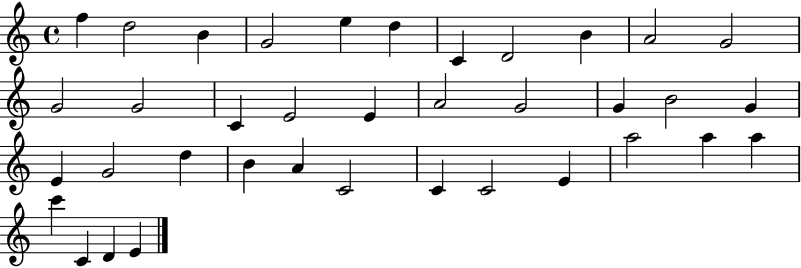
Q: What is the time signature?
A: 4/4